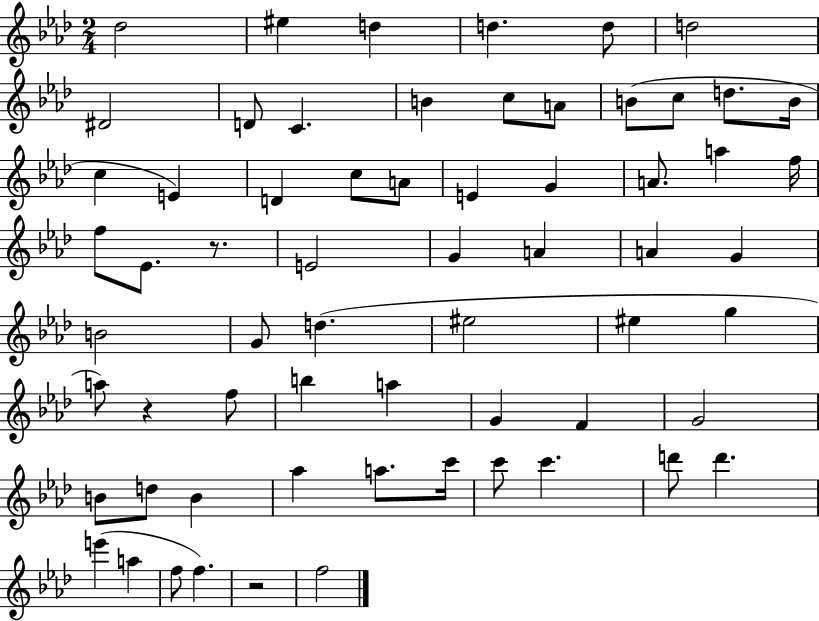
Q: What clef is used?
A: treble